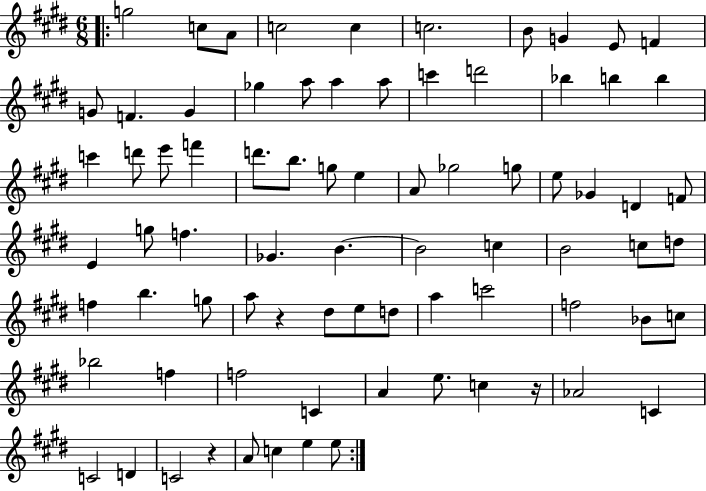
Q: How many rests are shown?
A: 3